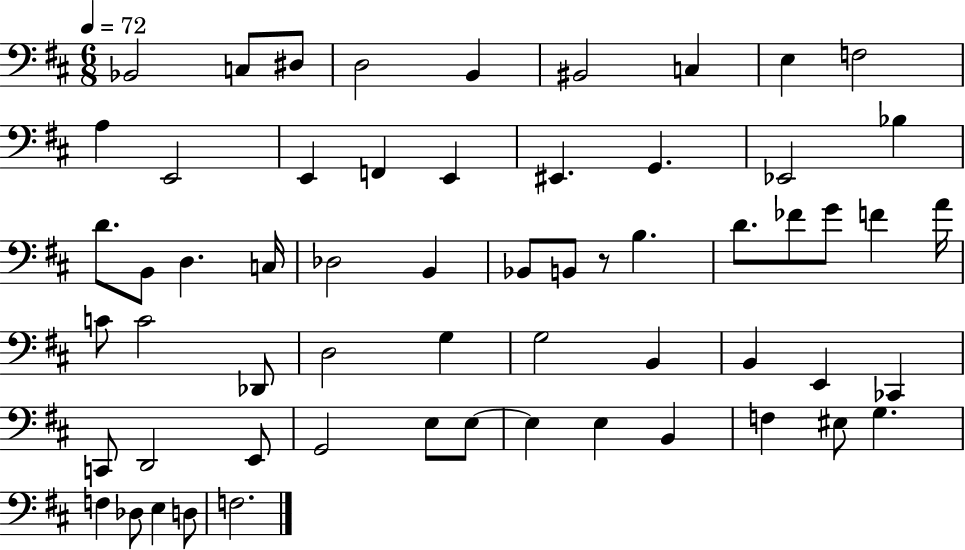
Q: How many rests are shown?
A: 1